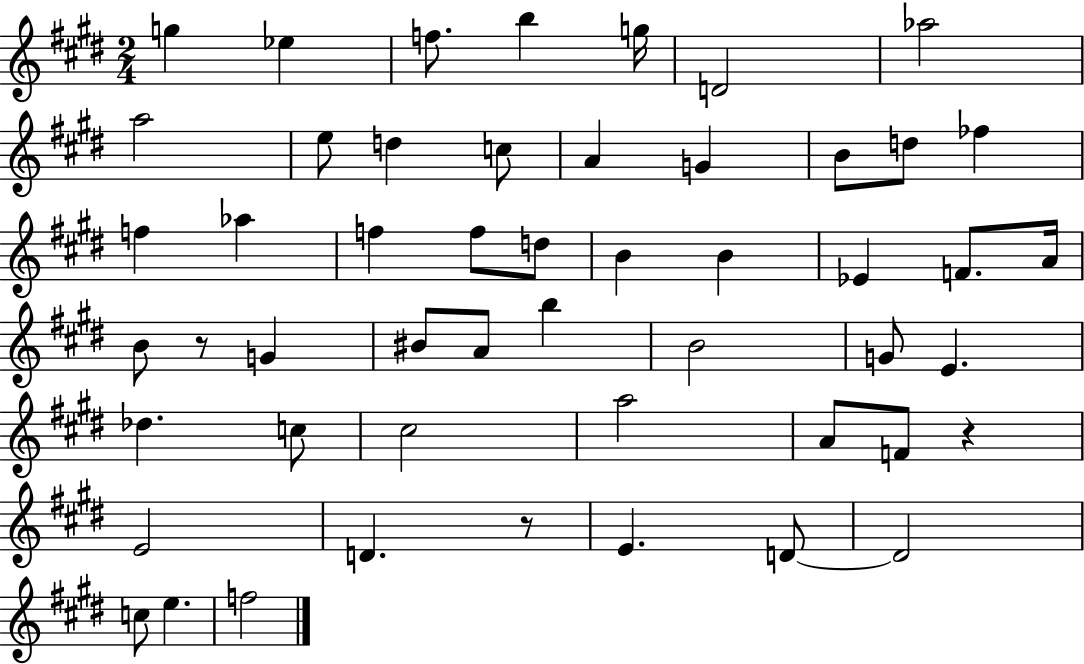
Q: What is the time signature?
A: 2/4